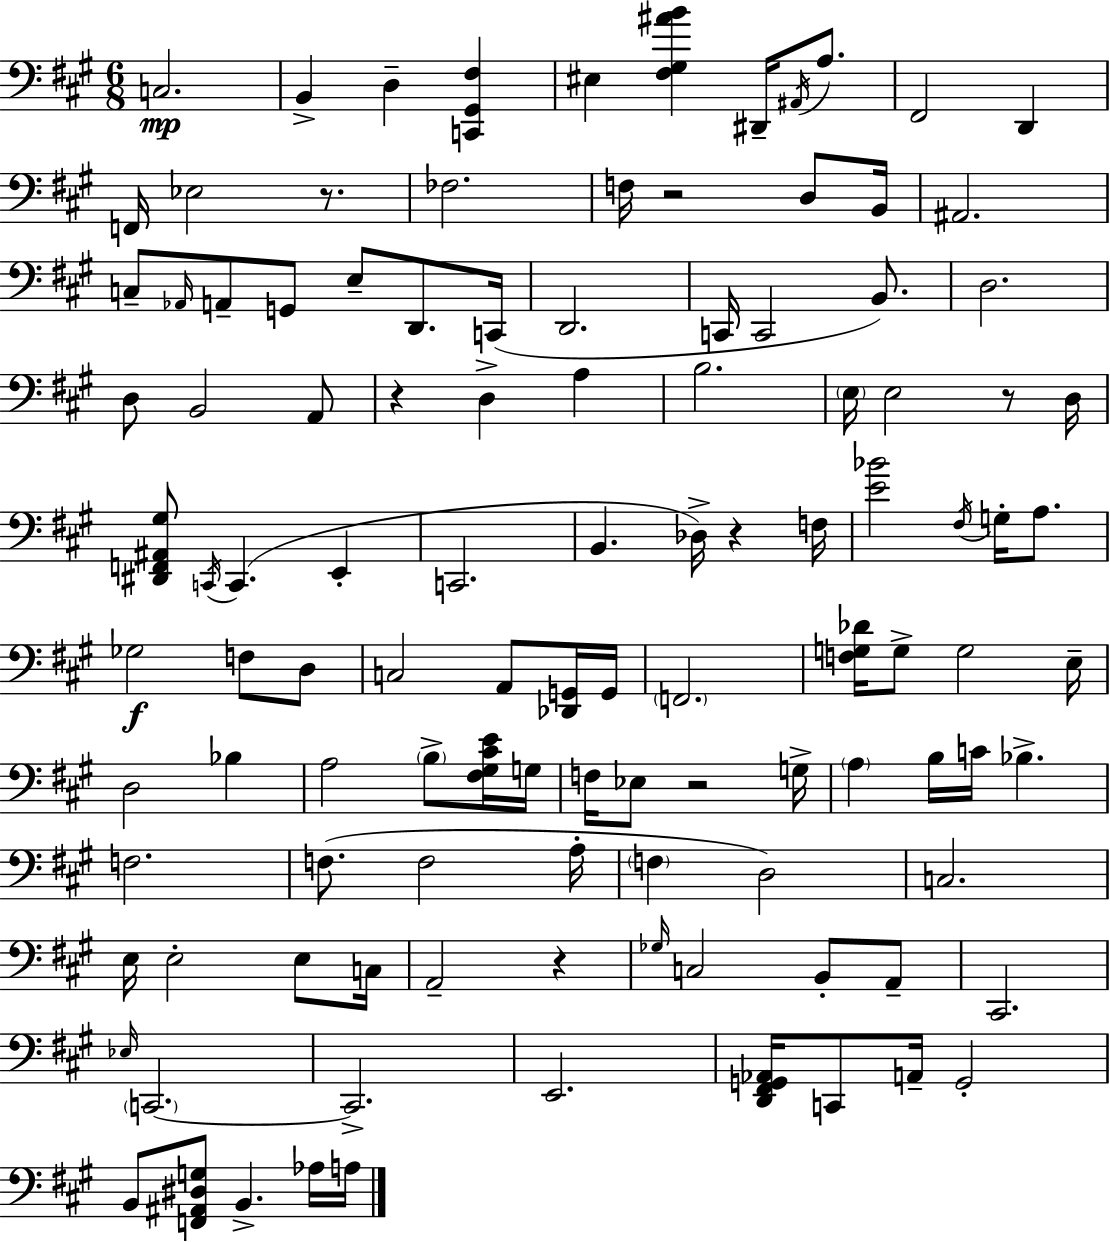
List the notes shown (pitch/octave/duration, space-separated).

C3/h. B2/q D3/q [C2,G#2,F#3]/q E#3/q [F#3,G#3,A#4,B4]/q D#2/s {A#2/s} A3/e. F#2/h D2/q F2/s Eb3/h R/e. Fb3/h. F3/s R/h D3/e B2/s A#2/h. C3/e {Ab2/s} A2/e G2/e E3/e D2/e. C2/s D2/h. C2/s C2/h B2/e. D3/h. D3/e B2/h A2/e R/q D3/q A3/q B3/h. E3/s E3/h R/e D3/s [D#2,F2,A#2,G#3]/e {C2/s} C2/q. E2/q C2/h. B2/q. Db3/s R/q F3/s [E4,Bb4]/h {F#3/s} G3/s A3/e. Gb3/h F3/e D3/e C3/h A2/e [Db2,G2]/s G2/s F2/h. [F3,G3,Db4]/s G3/e G3/h E3/s D3/h Bb3/q A3/h B3/e [F#3,G#3,C#4,E4]/s G3/s F3/s Eb3/e R/h G3/s A3/q B3/s C4/s Bb3/q. F3/h. F3/e. F3/h A3/s F3/q D3/h C3/h. E3/s E3/h E3/e C3/s A2/h R/q {Gb3/s} C3/h B2/e A2/e C#2/h. {Eb3/s} C2/h. C2/h. E2/h. [D2,F#2,G2,Ab2]/s C2/e A2/s G2/h B2/e [F2,A#2,D#3,G3]/e B2/q. Ab3/s A3/s